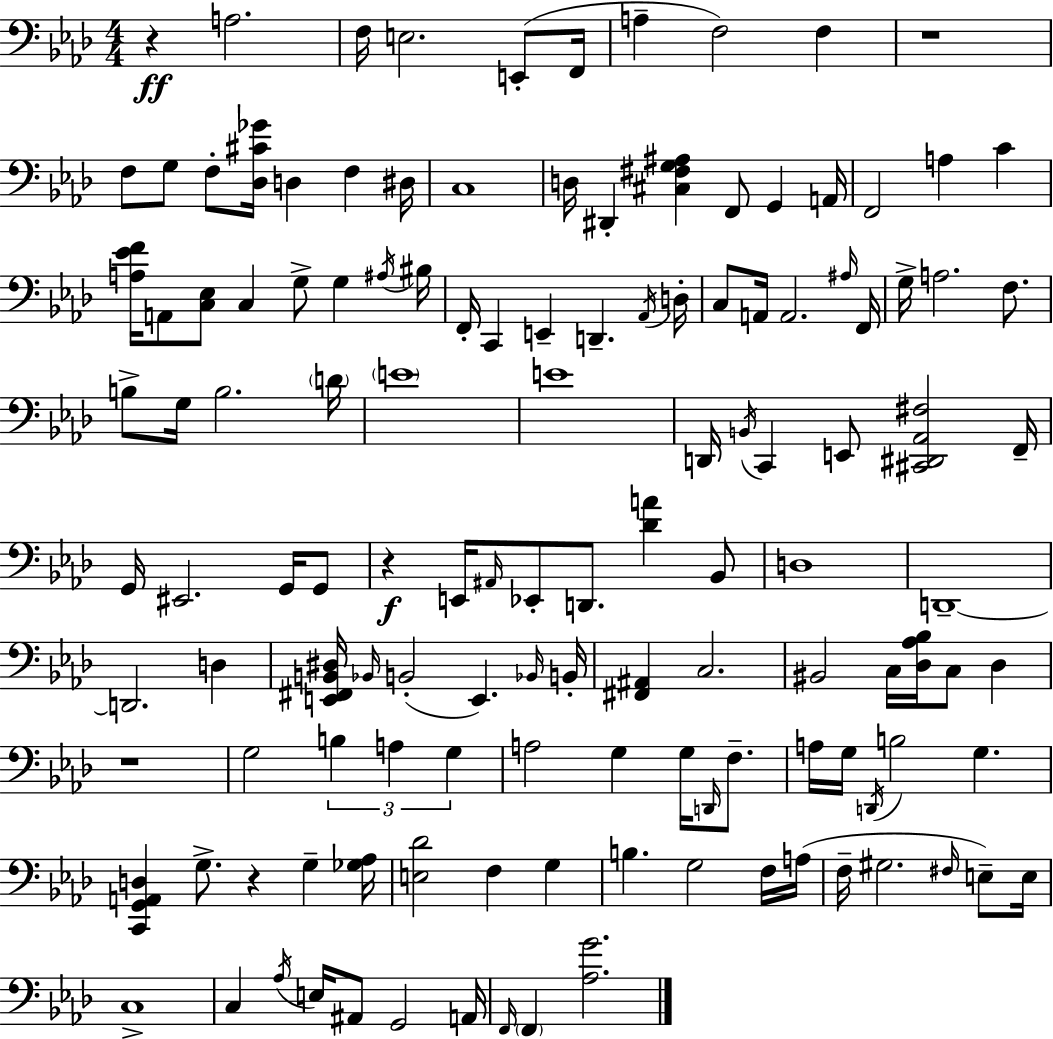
R/q A3/h. F3/s E3/h. E2/e F2/s A3/q F3/h F3/q R/w F3/e G3/e F3/e [Db3,C#4,Gb4]/s D3/q F3/q D#3/s C3/w D3/s D#2/q [C#3,F#3,G3,A#3]/q F2/e G2/q A2/s F2/h A3/q C4/q [A3,Eb4,F4]/s A2/e [C3,Eb3]/e C3/q G3/e G3/q {A#3/s} B#3/s F2/s C2/q E2/q D2/q. {Ab2/s} D3/s C3/e A2/s A2/h. {A#3/s} F2/s G3/s A3/h. F3/e. B3/e G3/s B3/h. D4/s E4/w E4/w D2/s {B2/s} C2/q E2/e [C#2,D#2,Ab2,F#3]/h F2/s G2/s E#2/h. G2/s G2/e R/q E2/s {A#2/s} Eb2/e D2/e. [Db4,A4]/q Bb2/e D3/w D2/w D2/h. D3/q [E2,F#2,B2,D#3]/s {Bb2/s} B2/h E2/q. {Bb2/s} B2/s [F#2,A#2]/q C3/h. B#2/h C3/s [Db3,Ab3,Bb3]/s C3/e Db3/q R/w G3/h 3(B3/q A3/q G3/q) A3/h G3/q G3/s {D2/s} F3/e. A3/s G3/s {D2/s} B3/h G3/q. [C2,G2,A2,D3]/q G3/e. R/q G3/q [Gb3,Ab3]/s [E3,Db4]/h F3/q G3/q B3/q. G3/h F3/s A3/s F3/s G#3/h. {F#3/s} E3/e E3/s C3/w C3/q {Ab3/s} E3/s A#2/e G2/h A2/s {F2/s} F2/q [Ab3,G4]/h.